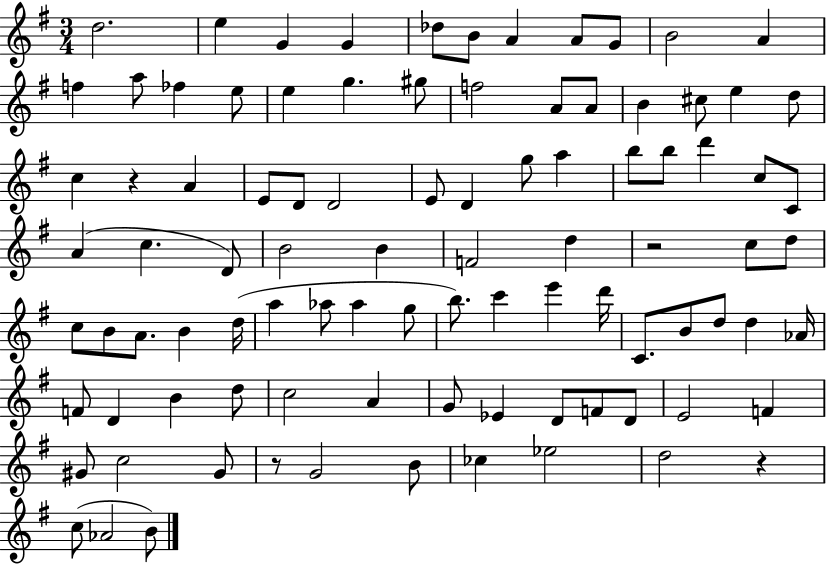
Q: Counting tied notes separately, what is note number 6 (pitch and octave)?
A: B4